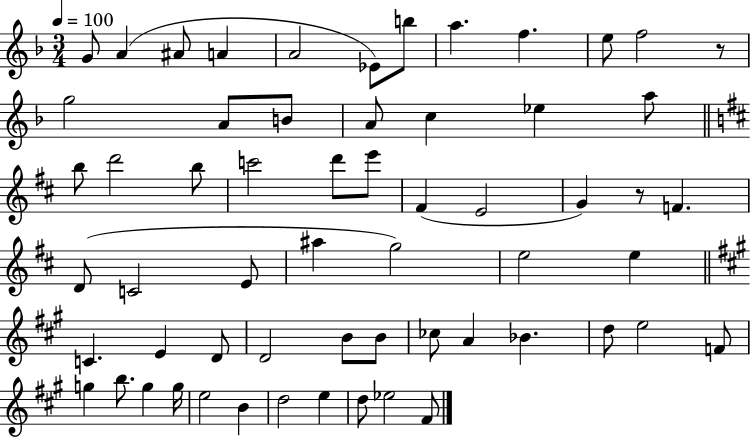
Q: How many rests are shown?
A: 2